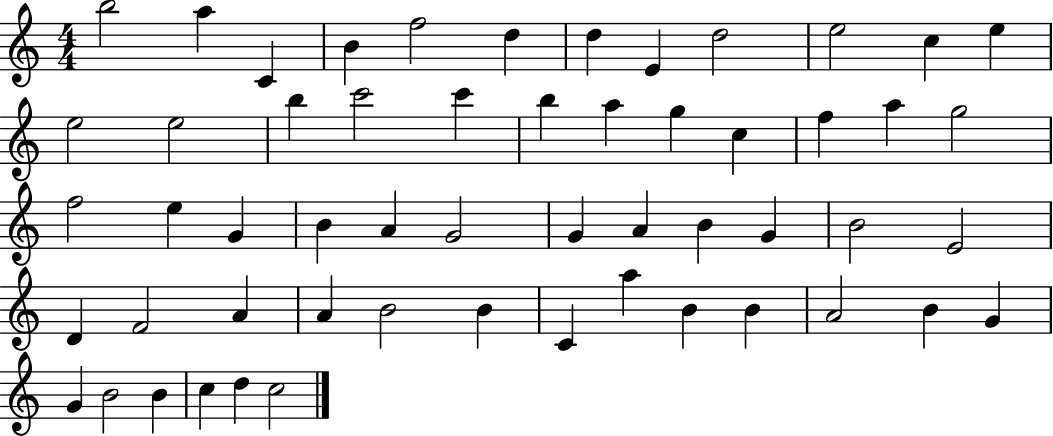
B5/h A5/q C4/q B4/q F5/h D5/q D5/q E4/q D5/h E5/h C5/q E5/q E5/h E5/h B5/q C6/h C6/q B5/q A5/q G5/q C5/q F5/q A5/q G5/h F5/h E5/q G4/q B4/q A4/q G4/h G4/q A4/q B4/q G4/q B4/h E4/h D4/q F4/h A4/q A4/q B4/h B4/q C4/q A5/q B4/q B4/q A4/h B4/q G4/q G4/q B4/h B4/q C5/q D5/q C5/h